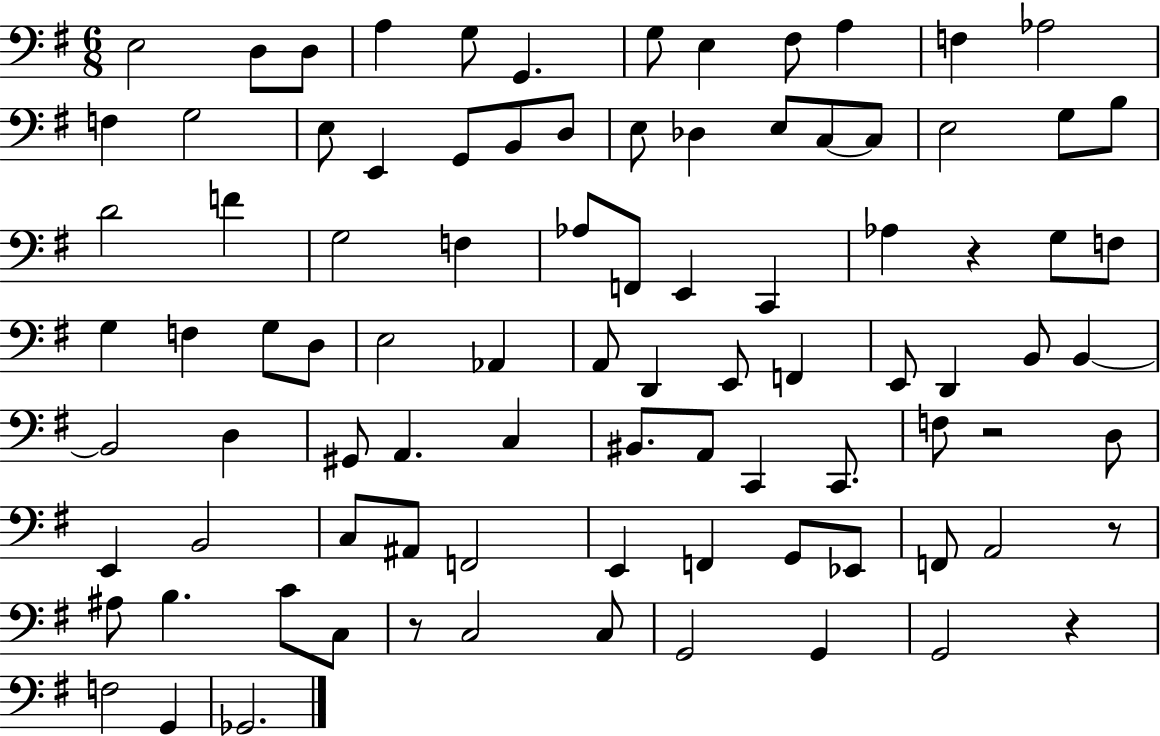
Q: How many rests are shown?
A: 5